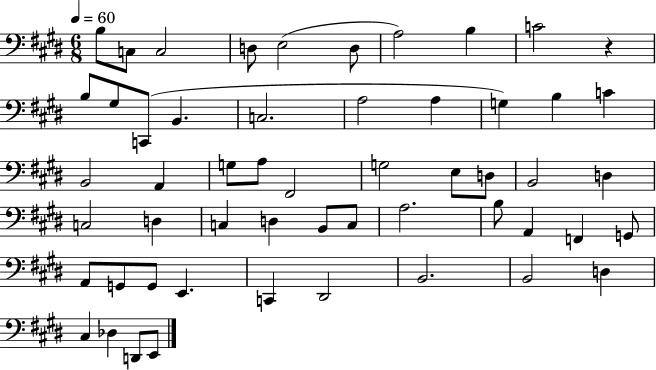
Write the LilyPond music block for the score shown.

{
  \clef bass
  \numericTimeSignature
  \time 6/8
  \key e \major
  \tempo 4 = 60
  b8 c8 c2 | d8 e2( d8 | a2) b4 | c'2 r4 | \break b8 gis8 c,8( b,4. | c2. | a2 a4 | g4) b4 c'4 | \break b,2 a,4 | g8 a8 fis,2 | g2 e8 d8 | b,2 d4 | \break c2 d4 | c4 d4 b,8 c8 | a2. | b8 a,4 f,4 g,8 | \break a,8 g,8 g,8 e,4. | c,4 dis,2 | b,2. | b,2 d4 | \break cis4 des4 d,8 e,8 | \bar "|."
}